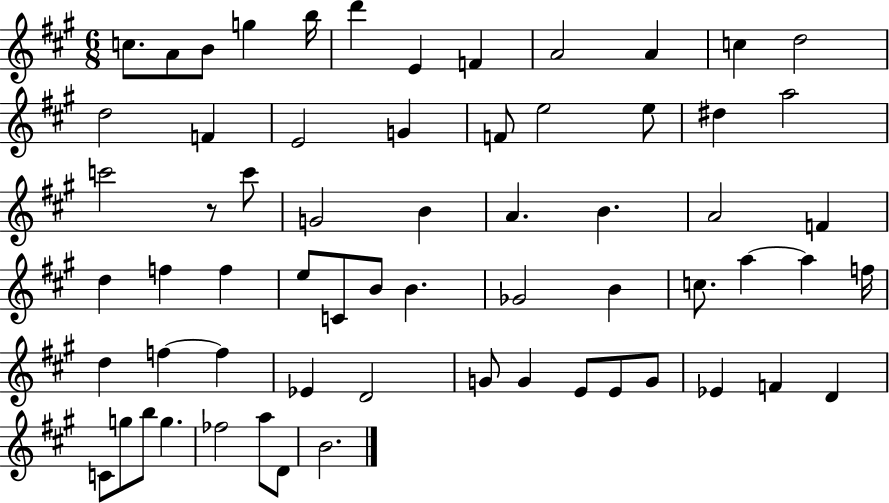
X:1
T:
M:6/8
L:1/8
K:A
=c3/2 A B =g2 b/2 | d'2 E2 =F2 | A4 A2 | =c2 d4 |
d4 =F2 | E4 =G2 | =F e4 e | ^d2 a4 |
=c'4 z =c' | =G4 B2 | A3 B3 | A4 =F2 |
d2 =f2 =f2 | e =C B B3 | _G4 B2 | =c3/2 a2- a2 =f/2 |
d2 =f2- =f2 | _E2 D4 | =G =G2 E E =G | _E2 =F2 D2 |
=C =g b =g3 | _f4 a D | B6 |]